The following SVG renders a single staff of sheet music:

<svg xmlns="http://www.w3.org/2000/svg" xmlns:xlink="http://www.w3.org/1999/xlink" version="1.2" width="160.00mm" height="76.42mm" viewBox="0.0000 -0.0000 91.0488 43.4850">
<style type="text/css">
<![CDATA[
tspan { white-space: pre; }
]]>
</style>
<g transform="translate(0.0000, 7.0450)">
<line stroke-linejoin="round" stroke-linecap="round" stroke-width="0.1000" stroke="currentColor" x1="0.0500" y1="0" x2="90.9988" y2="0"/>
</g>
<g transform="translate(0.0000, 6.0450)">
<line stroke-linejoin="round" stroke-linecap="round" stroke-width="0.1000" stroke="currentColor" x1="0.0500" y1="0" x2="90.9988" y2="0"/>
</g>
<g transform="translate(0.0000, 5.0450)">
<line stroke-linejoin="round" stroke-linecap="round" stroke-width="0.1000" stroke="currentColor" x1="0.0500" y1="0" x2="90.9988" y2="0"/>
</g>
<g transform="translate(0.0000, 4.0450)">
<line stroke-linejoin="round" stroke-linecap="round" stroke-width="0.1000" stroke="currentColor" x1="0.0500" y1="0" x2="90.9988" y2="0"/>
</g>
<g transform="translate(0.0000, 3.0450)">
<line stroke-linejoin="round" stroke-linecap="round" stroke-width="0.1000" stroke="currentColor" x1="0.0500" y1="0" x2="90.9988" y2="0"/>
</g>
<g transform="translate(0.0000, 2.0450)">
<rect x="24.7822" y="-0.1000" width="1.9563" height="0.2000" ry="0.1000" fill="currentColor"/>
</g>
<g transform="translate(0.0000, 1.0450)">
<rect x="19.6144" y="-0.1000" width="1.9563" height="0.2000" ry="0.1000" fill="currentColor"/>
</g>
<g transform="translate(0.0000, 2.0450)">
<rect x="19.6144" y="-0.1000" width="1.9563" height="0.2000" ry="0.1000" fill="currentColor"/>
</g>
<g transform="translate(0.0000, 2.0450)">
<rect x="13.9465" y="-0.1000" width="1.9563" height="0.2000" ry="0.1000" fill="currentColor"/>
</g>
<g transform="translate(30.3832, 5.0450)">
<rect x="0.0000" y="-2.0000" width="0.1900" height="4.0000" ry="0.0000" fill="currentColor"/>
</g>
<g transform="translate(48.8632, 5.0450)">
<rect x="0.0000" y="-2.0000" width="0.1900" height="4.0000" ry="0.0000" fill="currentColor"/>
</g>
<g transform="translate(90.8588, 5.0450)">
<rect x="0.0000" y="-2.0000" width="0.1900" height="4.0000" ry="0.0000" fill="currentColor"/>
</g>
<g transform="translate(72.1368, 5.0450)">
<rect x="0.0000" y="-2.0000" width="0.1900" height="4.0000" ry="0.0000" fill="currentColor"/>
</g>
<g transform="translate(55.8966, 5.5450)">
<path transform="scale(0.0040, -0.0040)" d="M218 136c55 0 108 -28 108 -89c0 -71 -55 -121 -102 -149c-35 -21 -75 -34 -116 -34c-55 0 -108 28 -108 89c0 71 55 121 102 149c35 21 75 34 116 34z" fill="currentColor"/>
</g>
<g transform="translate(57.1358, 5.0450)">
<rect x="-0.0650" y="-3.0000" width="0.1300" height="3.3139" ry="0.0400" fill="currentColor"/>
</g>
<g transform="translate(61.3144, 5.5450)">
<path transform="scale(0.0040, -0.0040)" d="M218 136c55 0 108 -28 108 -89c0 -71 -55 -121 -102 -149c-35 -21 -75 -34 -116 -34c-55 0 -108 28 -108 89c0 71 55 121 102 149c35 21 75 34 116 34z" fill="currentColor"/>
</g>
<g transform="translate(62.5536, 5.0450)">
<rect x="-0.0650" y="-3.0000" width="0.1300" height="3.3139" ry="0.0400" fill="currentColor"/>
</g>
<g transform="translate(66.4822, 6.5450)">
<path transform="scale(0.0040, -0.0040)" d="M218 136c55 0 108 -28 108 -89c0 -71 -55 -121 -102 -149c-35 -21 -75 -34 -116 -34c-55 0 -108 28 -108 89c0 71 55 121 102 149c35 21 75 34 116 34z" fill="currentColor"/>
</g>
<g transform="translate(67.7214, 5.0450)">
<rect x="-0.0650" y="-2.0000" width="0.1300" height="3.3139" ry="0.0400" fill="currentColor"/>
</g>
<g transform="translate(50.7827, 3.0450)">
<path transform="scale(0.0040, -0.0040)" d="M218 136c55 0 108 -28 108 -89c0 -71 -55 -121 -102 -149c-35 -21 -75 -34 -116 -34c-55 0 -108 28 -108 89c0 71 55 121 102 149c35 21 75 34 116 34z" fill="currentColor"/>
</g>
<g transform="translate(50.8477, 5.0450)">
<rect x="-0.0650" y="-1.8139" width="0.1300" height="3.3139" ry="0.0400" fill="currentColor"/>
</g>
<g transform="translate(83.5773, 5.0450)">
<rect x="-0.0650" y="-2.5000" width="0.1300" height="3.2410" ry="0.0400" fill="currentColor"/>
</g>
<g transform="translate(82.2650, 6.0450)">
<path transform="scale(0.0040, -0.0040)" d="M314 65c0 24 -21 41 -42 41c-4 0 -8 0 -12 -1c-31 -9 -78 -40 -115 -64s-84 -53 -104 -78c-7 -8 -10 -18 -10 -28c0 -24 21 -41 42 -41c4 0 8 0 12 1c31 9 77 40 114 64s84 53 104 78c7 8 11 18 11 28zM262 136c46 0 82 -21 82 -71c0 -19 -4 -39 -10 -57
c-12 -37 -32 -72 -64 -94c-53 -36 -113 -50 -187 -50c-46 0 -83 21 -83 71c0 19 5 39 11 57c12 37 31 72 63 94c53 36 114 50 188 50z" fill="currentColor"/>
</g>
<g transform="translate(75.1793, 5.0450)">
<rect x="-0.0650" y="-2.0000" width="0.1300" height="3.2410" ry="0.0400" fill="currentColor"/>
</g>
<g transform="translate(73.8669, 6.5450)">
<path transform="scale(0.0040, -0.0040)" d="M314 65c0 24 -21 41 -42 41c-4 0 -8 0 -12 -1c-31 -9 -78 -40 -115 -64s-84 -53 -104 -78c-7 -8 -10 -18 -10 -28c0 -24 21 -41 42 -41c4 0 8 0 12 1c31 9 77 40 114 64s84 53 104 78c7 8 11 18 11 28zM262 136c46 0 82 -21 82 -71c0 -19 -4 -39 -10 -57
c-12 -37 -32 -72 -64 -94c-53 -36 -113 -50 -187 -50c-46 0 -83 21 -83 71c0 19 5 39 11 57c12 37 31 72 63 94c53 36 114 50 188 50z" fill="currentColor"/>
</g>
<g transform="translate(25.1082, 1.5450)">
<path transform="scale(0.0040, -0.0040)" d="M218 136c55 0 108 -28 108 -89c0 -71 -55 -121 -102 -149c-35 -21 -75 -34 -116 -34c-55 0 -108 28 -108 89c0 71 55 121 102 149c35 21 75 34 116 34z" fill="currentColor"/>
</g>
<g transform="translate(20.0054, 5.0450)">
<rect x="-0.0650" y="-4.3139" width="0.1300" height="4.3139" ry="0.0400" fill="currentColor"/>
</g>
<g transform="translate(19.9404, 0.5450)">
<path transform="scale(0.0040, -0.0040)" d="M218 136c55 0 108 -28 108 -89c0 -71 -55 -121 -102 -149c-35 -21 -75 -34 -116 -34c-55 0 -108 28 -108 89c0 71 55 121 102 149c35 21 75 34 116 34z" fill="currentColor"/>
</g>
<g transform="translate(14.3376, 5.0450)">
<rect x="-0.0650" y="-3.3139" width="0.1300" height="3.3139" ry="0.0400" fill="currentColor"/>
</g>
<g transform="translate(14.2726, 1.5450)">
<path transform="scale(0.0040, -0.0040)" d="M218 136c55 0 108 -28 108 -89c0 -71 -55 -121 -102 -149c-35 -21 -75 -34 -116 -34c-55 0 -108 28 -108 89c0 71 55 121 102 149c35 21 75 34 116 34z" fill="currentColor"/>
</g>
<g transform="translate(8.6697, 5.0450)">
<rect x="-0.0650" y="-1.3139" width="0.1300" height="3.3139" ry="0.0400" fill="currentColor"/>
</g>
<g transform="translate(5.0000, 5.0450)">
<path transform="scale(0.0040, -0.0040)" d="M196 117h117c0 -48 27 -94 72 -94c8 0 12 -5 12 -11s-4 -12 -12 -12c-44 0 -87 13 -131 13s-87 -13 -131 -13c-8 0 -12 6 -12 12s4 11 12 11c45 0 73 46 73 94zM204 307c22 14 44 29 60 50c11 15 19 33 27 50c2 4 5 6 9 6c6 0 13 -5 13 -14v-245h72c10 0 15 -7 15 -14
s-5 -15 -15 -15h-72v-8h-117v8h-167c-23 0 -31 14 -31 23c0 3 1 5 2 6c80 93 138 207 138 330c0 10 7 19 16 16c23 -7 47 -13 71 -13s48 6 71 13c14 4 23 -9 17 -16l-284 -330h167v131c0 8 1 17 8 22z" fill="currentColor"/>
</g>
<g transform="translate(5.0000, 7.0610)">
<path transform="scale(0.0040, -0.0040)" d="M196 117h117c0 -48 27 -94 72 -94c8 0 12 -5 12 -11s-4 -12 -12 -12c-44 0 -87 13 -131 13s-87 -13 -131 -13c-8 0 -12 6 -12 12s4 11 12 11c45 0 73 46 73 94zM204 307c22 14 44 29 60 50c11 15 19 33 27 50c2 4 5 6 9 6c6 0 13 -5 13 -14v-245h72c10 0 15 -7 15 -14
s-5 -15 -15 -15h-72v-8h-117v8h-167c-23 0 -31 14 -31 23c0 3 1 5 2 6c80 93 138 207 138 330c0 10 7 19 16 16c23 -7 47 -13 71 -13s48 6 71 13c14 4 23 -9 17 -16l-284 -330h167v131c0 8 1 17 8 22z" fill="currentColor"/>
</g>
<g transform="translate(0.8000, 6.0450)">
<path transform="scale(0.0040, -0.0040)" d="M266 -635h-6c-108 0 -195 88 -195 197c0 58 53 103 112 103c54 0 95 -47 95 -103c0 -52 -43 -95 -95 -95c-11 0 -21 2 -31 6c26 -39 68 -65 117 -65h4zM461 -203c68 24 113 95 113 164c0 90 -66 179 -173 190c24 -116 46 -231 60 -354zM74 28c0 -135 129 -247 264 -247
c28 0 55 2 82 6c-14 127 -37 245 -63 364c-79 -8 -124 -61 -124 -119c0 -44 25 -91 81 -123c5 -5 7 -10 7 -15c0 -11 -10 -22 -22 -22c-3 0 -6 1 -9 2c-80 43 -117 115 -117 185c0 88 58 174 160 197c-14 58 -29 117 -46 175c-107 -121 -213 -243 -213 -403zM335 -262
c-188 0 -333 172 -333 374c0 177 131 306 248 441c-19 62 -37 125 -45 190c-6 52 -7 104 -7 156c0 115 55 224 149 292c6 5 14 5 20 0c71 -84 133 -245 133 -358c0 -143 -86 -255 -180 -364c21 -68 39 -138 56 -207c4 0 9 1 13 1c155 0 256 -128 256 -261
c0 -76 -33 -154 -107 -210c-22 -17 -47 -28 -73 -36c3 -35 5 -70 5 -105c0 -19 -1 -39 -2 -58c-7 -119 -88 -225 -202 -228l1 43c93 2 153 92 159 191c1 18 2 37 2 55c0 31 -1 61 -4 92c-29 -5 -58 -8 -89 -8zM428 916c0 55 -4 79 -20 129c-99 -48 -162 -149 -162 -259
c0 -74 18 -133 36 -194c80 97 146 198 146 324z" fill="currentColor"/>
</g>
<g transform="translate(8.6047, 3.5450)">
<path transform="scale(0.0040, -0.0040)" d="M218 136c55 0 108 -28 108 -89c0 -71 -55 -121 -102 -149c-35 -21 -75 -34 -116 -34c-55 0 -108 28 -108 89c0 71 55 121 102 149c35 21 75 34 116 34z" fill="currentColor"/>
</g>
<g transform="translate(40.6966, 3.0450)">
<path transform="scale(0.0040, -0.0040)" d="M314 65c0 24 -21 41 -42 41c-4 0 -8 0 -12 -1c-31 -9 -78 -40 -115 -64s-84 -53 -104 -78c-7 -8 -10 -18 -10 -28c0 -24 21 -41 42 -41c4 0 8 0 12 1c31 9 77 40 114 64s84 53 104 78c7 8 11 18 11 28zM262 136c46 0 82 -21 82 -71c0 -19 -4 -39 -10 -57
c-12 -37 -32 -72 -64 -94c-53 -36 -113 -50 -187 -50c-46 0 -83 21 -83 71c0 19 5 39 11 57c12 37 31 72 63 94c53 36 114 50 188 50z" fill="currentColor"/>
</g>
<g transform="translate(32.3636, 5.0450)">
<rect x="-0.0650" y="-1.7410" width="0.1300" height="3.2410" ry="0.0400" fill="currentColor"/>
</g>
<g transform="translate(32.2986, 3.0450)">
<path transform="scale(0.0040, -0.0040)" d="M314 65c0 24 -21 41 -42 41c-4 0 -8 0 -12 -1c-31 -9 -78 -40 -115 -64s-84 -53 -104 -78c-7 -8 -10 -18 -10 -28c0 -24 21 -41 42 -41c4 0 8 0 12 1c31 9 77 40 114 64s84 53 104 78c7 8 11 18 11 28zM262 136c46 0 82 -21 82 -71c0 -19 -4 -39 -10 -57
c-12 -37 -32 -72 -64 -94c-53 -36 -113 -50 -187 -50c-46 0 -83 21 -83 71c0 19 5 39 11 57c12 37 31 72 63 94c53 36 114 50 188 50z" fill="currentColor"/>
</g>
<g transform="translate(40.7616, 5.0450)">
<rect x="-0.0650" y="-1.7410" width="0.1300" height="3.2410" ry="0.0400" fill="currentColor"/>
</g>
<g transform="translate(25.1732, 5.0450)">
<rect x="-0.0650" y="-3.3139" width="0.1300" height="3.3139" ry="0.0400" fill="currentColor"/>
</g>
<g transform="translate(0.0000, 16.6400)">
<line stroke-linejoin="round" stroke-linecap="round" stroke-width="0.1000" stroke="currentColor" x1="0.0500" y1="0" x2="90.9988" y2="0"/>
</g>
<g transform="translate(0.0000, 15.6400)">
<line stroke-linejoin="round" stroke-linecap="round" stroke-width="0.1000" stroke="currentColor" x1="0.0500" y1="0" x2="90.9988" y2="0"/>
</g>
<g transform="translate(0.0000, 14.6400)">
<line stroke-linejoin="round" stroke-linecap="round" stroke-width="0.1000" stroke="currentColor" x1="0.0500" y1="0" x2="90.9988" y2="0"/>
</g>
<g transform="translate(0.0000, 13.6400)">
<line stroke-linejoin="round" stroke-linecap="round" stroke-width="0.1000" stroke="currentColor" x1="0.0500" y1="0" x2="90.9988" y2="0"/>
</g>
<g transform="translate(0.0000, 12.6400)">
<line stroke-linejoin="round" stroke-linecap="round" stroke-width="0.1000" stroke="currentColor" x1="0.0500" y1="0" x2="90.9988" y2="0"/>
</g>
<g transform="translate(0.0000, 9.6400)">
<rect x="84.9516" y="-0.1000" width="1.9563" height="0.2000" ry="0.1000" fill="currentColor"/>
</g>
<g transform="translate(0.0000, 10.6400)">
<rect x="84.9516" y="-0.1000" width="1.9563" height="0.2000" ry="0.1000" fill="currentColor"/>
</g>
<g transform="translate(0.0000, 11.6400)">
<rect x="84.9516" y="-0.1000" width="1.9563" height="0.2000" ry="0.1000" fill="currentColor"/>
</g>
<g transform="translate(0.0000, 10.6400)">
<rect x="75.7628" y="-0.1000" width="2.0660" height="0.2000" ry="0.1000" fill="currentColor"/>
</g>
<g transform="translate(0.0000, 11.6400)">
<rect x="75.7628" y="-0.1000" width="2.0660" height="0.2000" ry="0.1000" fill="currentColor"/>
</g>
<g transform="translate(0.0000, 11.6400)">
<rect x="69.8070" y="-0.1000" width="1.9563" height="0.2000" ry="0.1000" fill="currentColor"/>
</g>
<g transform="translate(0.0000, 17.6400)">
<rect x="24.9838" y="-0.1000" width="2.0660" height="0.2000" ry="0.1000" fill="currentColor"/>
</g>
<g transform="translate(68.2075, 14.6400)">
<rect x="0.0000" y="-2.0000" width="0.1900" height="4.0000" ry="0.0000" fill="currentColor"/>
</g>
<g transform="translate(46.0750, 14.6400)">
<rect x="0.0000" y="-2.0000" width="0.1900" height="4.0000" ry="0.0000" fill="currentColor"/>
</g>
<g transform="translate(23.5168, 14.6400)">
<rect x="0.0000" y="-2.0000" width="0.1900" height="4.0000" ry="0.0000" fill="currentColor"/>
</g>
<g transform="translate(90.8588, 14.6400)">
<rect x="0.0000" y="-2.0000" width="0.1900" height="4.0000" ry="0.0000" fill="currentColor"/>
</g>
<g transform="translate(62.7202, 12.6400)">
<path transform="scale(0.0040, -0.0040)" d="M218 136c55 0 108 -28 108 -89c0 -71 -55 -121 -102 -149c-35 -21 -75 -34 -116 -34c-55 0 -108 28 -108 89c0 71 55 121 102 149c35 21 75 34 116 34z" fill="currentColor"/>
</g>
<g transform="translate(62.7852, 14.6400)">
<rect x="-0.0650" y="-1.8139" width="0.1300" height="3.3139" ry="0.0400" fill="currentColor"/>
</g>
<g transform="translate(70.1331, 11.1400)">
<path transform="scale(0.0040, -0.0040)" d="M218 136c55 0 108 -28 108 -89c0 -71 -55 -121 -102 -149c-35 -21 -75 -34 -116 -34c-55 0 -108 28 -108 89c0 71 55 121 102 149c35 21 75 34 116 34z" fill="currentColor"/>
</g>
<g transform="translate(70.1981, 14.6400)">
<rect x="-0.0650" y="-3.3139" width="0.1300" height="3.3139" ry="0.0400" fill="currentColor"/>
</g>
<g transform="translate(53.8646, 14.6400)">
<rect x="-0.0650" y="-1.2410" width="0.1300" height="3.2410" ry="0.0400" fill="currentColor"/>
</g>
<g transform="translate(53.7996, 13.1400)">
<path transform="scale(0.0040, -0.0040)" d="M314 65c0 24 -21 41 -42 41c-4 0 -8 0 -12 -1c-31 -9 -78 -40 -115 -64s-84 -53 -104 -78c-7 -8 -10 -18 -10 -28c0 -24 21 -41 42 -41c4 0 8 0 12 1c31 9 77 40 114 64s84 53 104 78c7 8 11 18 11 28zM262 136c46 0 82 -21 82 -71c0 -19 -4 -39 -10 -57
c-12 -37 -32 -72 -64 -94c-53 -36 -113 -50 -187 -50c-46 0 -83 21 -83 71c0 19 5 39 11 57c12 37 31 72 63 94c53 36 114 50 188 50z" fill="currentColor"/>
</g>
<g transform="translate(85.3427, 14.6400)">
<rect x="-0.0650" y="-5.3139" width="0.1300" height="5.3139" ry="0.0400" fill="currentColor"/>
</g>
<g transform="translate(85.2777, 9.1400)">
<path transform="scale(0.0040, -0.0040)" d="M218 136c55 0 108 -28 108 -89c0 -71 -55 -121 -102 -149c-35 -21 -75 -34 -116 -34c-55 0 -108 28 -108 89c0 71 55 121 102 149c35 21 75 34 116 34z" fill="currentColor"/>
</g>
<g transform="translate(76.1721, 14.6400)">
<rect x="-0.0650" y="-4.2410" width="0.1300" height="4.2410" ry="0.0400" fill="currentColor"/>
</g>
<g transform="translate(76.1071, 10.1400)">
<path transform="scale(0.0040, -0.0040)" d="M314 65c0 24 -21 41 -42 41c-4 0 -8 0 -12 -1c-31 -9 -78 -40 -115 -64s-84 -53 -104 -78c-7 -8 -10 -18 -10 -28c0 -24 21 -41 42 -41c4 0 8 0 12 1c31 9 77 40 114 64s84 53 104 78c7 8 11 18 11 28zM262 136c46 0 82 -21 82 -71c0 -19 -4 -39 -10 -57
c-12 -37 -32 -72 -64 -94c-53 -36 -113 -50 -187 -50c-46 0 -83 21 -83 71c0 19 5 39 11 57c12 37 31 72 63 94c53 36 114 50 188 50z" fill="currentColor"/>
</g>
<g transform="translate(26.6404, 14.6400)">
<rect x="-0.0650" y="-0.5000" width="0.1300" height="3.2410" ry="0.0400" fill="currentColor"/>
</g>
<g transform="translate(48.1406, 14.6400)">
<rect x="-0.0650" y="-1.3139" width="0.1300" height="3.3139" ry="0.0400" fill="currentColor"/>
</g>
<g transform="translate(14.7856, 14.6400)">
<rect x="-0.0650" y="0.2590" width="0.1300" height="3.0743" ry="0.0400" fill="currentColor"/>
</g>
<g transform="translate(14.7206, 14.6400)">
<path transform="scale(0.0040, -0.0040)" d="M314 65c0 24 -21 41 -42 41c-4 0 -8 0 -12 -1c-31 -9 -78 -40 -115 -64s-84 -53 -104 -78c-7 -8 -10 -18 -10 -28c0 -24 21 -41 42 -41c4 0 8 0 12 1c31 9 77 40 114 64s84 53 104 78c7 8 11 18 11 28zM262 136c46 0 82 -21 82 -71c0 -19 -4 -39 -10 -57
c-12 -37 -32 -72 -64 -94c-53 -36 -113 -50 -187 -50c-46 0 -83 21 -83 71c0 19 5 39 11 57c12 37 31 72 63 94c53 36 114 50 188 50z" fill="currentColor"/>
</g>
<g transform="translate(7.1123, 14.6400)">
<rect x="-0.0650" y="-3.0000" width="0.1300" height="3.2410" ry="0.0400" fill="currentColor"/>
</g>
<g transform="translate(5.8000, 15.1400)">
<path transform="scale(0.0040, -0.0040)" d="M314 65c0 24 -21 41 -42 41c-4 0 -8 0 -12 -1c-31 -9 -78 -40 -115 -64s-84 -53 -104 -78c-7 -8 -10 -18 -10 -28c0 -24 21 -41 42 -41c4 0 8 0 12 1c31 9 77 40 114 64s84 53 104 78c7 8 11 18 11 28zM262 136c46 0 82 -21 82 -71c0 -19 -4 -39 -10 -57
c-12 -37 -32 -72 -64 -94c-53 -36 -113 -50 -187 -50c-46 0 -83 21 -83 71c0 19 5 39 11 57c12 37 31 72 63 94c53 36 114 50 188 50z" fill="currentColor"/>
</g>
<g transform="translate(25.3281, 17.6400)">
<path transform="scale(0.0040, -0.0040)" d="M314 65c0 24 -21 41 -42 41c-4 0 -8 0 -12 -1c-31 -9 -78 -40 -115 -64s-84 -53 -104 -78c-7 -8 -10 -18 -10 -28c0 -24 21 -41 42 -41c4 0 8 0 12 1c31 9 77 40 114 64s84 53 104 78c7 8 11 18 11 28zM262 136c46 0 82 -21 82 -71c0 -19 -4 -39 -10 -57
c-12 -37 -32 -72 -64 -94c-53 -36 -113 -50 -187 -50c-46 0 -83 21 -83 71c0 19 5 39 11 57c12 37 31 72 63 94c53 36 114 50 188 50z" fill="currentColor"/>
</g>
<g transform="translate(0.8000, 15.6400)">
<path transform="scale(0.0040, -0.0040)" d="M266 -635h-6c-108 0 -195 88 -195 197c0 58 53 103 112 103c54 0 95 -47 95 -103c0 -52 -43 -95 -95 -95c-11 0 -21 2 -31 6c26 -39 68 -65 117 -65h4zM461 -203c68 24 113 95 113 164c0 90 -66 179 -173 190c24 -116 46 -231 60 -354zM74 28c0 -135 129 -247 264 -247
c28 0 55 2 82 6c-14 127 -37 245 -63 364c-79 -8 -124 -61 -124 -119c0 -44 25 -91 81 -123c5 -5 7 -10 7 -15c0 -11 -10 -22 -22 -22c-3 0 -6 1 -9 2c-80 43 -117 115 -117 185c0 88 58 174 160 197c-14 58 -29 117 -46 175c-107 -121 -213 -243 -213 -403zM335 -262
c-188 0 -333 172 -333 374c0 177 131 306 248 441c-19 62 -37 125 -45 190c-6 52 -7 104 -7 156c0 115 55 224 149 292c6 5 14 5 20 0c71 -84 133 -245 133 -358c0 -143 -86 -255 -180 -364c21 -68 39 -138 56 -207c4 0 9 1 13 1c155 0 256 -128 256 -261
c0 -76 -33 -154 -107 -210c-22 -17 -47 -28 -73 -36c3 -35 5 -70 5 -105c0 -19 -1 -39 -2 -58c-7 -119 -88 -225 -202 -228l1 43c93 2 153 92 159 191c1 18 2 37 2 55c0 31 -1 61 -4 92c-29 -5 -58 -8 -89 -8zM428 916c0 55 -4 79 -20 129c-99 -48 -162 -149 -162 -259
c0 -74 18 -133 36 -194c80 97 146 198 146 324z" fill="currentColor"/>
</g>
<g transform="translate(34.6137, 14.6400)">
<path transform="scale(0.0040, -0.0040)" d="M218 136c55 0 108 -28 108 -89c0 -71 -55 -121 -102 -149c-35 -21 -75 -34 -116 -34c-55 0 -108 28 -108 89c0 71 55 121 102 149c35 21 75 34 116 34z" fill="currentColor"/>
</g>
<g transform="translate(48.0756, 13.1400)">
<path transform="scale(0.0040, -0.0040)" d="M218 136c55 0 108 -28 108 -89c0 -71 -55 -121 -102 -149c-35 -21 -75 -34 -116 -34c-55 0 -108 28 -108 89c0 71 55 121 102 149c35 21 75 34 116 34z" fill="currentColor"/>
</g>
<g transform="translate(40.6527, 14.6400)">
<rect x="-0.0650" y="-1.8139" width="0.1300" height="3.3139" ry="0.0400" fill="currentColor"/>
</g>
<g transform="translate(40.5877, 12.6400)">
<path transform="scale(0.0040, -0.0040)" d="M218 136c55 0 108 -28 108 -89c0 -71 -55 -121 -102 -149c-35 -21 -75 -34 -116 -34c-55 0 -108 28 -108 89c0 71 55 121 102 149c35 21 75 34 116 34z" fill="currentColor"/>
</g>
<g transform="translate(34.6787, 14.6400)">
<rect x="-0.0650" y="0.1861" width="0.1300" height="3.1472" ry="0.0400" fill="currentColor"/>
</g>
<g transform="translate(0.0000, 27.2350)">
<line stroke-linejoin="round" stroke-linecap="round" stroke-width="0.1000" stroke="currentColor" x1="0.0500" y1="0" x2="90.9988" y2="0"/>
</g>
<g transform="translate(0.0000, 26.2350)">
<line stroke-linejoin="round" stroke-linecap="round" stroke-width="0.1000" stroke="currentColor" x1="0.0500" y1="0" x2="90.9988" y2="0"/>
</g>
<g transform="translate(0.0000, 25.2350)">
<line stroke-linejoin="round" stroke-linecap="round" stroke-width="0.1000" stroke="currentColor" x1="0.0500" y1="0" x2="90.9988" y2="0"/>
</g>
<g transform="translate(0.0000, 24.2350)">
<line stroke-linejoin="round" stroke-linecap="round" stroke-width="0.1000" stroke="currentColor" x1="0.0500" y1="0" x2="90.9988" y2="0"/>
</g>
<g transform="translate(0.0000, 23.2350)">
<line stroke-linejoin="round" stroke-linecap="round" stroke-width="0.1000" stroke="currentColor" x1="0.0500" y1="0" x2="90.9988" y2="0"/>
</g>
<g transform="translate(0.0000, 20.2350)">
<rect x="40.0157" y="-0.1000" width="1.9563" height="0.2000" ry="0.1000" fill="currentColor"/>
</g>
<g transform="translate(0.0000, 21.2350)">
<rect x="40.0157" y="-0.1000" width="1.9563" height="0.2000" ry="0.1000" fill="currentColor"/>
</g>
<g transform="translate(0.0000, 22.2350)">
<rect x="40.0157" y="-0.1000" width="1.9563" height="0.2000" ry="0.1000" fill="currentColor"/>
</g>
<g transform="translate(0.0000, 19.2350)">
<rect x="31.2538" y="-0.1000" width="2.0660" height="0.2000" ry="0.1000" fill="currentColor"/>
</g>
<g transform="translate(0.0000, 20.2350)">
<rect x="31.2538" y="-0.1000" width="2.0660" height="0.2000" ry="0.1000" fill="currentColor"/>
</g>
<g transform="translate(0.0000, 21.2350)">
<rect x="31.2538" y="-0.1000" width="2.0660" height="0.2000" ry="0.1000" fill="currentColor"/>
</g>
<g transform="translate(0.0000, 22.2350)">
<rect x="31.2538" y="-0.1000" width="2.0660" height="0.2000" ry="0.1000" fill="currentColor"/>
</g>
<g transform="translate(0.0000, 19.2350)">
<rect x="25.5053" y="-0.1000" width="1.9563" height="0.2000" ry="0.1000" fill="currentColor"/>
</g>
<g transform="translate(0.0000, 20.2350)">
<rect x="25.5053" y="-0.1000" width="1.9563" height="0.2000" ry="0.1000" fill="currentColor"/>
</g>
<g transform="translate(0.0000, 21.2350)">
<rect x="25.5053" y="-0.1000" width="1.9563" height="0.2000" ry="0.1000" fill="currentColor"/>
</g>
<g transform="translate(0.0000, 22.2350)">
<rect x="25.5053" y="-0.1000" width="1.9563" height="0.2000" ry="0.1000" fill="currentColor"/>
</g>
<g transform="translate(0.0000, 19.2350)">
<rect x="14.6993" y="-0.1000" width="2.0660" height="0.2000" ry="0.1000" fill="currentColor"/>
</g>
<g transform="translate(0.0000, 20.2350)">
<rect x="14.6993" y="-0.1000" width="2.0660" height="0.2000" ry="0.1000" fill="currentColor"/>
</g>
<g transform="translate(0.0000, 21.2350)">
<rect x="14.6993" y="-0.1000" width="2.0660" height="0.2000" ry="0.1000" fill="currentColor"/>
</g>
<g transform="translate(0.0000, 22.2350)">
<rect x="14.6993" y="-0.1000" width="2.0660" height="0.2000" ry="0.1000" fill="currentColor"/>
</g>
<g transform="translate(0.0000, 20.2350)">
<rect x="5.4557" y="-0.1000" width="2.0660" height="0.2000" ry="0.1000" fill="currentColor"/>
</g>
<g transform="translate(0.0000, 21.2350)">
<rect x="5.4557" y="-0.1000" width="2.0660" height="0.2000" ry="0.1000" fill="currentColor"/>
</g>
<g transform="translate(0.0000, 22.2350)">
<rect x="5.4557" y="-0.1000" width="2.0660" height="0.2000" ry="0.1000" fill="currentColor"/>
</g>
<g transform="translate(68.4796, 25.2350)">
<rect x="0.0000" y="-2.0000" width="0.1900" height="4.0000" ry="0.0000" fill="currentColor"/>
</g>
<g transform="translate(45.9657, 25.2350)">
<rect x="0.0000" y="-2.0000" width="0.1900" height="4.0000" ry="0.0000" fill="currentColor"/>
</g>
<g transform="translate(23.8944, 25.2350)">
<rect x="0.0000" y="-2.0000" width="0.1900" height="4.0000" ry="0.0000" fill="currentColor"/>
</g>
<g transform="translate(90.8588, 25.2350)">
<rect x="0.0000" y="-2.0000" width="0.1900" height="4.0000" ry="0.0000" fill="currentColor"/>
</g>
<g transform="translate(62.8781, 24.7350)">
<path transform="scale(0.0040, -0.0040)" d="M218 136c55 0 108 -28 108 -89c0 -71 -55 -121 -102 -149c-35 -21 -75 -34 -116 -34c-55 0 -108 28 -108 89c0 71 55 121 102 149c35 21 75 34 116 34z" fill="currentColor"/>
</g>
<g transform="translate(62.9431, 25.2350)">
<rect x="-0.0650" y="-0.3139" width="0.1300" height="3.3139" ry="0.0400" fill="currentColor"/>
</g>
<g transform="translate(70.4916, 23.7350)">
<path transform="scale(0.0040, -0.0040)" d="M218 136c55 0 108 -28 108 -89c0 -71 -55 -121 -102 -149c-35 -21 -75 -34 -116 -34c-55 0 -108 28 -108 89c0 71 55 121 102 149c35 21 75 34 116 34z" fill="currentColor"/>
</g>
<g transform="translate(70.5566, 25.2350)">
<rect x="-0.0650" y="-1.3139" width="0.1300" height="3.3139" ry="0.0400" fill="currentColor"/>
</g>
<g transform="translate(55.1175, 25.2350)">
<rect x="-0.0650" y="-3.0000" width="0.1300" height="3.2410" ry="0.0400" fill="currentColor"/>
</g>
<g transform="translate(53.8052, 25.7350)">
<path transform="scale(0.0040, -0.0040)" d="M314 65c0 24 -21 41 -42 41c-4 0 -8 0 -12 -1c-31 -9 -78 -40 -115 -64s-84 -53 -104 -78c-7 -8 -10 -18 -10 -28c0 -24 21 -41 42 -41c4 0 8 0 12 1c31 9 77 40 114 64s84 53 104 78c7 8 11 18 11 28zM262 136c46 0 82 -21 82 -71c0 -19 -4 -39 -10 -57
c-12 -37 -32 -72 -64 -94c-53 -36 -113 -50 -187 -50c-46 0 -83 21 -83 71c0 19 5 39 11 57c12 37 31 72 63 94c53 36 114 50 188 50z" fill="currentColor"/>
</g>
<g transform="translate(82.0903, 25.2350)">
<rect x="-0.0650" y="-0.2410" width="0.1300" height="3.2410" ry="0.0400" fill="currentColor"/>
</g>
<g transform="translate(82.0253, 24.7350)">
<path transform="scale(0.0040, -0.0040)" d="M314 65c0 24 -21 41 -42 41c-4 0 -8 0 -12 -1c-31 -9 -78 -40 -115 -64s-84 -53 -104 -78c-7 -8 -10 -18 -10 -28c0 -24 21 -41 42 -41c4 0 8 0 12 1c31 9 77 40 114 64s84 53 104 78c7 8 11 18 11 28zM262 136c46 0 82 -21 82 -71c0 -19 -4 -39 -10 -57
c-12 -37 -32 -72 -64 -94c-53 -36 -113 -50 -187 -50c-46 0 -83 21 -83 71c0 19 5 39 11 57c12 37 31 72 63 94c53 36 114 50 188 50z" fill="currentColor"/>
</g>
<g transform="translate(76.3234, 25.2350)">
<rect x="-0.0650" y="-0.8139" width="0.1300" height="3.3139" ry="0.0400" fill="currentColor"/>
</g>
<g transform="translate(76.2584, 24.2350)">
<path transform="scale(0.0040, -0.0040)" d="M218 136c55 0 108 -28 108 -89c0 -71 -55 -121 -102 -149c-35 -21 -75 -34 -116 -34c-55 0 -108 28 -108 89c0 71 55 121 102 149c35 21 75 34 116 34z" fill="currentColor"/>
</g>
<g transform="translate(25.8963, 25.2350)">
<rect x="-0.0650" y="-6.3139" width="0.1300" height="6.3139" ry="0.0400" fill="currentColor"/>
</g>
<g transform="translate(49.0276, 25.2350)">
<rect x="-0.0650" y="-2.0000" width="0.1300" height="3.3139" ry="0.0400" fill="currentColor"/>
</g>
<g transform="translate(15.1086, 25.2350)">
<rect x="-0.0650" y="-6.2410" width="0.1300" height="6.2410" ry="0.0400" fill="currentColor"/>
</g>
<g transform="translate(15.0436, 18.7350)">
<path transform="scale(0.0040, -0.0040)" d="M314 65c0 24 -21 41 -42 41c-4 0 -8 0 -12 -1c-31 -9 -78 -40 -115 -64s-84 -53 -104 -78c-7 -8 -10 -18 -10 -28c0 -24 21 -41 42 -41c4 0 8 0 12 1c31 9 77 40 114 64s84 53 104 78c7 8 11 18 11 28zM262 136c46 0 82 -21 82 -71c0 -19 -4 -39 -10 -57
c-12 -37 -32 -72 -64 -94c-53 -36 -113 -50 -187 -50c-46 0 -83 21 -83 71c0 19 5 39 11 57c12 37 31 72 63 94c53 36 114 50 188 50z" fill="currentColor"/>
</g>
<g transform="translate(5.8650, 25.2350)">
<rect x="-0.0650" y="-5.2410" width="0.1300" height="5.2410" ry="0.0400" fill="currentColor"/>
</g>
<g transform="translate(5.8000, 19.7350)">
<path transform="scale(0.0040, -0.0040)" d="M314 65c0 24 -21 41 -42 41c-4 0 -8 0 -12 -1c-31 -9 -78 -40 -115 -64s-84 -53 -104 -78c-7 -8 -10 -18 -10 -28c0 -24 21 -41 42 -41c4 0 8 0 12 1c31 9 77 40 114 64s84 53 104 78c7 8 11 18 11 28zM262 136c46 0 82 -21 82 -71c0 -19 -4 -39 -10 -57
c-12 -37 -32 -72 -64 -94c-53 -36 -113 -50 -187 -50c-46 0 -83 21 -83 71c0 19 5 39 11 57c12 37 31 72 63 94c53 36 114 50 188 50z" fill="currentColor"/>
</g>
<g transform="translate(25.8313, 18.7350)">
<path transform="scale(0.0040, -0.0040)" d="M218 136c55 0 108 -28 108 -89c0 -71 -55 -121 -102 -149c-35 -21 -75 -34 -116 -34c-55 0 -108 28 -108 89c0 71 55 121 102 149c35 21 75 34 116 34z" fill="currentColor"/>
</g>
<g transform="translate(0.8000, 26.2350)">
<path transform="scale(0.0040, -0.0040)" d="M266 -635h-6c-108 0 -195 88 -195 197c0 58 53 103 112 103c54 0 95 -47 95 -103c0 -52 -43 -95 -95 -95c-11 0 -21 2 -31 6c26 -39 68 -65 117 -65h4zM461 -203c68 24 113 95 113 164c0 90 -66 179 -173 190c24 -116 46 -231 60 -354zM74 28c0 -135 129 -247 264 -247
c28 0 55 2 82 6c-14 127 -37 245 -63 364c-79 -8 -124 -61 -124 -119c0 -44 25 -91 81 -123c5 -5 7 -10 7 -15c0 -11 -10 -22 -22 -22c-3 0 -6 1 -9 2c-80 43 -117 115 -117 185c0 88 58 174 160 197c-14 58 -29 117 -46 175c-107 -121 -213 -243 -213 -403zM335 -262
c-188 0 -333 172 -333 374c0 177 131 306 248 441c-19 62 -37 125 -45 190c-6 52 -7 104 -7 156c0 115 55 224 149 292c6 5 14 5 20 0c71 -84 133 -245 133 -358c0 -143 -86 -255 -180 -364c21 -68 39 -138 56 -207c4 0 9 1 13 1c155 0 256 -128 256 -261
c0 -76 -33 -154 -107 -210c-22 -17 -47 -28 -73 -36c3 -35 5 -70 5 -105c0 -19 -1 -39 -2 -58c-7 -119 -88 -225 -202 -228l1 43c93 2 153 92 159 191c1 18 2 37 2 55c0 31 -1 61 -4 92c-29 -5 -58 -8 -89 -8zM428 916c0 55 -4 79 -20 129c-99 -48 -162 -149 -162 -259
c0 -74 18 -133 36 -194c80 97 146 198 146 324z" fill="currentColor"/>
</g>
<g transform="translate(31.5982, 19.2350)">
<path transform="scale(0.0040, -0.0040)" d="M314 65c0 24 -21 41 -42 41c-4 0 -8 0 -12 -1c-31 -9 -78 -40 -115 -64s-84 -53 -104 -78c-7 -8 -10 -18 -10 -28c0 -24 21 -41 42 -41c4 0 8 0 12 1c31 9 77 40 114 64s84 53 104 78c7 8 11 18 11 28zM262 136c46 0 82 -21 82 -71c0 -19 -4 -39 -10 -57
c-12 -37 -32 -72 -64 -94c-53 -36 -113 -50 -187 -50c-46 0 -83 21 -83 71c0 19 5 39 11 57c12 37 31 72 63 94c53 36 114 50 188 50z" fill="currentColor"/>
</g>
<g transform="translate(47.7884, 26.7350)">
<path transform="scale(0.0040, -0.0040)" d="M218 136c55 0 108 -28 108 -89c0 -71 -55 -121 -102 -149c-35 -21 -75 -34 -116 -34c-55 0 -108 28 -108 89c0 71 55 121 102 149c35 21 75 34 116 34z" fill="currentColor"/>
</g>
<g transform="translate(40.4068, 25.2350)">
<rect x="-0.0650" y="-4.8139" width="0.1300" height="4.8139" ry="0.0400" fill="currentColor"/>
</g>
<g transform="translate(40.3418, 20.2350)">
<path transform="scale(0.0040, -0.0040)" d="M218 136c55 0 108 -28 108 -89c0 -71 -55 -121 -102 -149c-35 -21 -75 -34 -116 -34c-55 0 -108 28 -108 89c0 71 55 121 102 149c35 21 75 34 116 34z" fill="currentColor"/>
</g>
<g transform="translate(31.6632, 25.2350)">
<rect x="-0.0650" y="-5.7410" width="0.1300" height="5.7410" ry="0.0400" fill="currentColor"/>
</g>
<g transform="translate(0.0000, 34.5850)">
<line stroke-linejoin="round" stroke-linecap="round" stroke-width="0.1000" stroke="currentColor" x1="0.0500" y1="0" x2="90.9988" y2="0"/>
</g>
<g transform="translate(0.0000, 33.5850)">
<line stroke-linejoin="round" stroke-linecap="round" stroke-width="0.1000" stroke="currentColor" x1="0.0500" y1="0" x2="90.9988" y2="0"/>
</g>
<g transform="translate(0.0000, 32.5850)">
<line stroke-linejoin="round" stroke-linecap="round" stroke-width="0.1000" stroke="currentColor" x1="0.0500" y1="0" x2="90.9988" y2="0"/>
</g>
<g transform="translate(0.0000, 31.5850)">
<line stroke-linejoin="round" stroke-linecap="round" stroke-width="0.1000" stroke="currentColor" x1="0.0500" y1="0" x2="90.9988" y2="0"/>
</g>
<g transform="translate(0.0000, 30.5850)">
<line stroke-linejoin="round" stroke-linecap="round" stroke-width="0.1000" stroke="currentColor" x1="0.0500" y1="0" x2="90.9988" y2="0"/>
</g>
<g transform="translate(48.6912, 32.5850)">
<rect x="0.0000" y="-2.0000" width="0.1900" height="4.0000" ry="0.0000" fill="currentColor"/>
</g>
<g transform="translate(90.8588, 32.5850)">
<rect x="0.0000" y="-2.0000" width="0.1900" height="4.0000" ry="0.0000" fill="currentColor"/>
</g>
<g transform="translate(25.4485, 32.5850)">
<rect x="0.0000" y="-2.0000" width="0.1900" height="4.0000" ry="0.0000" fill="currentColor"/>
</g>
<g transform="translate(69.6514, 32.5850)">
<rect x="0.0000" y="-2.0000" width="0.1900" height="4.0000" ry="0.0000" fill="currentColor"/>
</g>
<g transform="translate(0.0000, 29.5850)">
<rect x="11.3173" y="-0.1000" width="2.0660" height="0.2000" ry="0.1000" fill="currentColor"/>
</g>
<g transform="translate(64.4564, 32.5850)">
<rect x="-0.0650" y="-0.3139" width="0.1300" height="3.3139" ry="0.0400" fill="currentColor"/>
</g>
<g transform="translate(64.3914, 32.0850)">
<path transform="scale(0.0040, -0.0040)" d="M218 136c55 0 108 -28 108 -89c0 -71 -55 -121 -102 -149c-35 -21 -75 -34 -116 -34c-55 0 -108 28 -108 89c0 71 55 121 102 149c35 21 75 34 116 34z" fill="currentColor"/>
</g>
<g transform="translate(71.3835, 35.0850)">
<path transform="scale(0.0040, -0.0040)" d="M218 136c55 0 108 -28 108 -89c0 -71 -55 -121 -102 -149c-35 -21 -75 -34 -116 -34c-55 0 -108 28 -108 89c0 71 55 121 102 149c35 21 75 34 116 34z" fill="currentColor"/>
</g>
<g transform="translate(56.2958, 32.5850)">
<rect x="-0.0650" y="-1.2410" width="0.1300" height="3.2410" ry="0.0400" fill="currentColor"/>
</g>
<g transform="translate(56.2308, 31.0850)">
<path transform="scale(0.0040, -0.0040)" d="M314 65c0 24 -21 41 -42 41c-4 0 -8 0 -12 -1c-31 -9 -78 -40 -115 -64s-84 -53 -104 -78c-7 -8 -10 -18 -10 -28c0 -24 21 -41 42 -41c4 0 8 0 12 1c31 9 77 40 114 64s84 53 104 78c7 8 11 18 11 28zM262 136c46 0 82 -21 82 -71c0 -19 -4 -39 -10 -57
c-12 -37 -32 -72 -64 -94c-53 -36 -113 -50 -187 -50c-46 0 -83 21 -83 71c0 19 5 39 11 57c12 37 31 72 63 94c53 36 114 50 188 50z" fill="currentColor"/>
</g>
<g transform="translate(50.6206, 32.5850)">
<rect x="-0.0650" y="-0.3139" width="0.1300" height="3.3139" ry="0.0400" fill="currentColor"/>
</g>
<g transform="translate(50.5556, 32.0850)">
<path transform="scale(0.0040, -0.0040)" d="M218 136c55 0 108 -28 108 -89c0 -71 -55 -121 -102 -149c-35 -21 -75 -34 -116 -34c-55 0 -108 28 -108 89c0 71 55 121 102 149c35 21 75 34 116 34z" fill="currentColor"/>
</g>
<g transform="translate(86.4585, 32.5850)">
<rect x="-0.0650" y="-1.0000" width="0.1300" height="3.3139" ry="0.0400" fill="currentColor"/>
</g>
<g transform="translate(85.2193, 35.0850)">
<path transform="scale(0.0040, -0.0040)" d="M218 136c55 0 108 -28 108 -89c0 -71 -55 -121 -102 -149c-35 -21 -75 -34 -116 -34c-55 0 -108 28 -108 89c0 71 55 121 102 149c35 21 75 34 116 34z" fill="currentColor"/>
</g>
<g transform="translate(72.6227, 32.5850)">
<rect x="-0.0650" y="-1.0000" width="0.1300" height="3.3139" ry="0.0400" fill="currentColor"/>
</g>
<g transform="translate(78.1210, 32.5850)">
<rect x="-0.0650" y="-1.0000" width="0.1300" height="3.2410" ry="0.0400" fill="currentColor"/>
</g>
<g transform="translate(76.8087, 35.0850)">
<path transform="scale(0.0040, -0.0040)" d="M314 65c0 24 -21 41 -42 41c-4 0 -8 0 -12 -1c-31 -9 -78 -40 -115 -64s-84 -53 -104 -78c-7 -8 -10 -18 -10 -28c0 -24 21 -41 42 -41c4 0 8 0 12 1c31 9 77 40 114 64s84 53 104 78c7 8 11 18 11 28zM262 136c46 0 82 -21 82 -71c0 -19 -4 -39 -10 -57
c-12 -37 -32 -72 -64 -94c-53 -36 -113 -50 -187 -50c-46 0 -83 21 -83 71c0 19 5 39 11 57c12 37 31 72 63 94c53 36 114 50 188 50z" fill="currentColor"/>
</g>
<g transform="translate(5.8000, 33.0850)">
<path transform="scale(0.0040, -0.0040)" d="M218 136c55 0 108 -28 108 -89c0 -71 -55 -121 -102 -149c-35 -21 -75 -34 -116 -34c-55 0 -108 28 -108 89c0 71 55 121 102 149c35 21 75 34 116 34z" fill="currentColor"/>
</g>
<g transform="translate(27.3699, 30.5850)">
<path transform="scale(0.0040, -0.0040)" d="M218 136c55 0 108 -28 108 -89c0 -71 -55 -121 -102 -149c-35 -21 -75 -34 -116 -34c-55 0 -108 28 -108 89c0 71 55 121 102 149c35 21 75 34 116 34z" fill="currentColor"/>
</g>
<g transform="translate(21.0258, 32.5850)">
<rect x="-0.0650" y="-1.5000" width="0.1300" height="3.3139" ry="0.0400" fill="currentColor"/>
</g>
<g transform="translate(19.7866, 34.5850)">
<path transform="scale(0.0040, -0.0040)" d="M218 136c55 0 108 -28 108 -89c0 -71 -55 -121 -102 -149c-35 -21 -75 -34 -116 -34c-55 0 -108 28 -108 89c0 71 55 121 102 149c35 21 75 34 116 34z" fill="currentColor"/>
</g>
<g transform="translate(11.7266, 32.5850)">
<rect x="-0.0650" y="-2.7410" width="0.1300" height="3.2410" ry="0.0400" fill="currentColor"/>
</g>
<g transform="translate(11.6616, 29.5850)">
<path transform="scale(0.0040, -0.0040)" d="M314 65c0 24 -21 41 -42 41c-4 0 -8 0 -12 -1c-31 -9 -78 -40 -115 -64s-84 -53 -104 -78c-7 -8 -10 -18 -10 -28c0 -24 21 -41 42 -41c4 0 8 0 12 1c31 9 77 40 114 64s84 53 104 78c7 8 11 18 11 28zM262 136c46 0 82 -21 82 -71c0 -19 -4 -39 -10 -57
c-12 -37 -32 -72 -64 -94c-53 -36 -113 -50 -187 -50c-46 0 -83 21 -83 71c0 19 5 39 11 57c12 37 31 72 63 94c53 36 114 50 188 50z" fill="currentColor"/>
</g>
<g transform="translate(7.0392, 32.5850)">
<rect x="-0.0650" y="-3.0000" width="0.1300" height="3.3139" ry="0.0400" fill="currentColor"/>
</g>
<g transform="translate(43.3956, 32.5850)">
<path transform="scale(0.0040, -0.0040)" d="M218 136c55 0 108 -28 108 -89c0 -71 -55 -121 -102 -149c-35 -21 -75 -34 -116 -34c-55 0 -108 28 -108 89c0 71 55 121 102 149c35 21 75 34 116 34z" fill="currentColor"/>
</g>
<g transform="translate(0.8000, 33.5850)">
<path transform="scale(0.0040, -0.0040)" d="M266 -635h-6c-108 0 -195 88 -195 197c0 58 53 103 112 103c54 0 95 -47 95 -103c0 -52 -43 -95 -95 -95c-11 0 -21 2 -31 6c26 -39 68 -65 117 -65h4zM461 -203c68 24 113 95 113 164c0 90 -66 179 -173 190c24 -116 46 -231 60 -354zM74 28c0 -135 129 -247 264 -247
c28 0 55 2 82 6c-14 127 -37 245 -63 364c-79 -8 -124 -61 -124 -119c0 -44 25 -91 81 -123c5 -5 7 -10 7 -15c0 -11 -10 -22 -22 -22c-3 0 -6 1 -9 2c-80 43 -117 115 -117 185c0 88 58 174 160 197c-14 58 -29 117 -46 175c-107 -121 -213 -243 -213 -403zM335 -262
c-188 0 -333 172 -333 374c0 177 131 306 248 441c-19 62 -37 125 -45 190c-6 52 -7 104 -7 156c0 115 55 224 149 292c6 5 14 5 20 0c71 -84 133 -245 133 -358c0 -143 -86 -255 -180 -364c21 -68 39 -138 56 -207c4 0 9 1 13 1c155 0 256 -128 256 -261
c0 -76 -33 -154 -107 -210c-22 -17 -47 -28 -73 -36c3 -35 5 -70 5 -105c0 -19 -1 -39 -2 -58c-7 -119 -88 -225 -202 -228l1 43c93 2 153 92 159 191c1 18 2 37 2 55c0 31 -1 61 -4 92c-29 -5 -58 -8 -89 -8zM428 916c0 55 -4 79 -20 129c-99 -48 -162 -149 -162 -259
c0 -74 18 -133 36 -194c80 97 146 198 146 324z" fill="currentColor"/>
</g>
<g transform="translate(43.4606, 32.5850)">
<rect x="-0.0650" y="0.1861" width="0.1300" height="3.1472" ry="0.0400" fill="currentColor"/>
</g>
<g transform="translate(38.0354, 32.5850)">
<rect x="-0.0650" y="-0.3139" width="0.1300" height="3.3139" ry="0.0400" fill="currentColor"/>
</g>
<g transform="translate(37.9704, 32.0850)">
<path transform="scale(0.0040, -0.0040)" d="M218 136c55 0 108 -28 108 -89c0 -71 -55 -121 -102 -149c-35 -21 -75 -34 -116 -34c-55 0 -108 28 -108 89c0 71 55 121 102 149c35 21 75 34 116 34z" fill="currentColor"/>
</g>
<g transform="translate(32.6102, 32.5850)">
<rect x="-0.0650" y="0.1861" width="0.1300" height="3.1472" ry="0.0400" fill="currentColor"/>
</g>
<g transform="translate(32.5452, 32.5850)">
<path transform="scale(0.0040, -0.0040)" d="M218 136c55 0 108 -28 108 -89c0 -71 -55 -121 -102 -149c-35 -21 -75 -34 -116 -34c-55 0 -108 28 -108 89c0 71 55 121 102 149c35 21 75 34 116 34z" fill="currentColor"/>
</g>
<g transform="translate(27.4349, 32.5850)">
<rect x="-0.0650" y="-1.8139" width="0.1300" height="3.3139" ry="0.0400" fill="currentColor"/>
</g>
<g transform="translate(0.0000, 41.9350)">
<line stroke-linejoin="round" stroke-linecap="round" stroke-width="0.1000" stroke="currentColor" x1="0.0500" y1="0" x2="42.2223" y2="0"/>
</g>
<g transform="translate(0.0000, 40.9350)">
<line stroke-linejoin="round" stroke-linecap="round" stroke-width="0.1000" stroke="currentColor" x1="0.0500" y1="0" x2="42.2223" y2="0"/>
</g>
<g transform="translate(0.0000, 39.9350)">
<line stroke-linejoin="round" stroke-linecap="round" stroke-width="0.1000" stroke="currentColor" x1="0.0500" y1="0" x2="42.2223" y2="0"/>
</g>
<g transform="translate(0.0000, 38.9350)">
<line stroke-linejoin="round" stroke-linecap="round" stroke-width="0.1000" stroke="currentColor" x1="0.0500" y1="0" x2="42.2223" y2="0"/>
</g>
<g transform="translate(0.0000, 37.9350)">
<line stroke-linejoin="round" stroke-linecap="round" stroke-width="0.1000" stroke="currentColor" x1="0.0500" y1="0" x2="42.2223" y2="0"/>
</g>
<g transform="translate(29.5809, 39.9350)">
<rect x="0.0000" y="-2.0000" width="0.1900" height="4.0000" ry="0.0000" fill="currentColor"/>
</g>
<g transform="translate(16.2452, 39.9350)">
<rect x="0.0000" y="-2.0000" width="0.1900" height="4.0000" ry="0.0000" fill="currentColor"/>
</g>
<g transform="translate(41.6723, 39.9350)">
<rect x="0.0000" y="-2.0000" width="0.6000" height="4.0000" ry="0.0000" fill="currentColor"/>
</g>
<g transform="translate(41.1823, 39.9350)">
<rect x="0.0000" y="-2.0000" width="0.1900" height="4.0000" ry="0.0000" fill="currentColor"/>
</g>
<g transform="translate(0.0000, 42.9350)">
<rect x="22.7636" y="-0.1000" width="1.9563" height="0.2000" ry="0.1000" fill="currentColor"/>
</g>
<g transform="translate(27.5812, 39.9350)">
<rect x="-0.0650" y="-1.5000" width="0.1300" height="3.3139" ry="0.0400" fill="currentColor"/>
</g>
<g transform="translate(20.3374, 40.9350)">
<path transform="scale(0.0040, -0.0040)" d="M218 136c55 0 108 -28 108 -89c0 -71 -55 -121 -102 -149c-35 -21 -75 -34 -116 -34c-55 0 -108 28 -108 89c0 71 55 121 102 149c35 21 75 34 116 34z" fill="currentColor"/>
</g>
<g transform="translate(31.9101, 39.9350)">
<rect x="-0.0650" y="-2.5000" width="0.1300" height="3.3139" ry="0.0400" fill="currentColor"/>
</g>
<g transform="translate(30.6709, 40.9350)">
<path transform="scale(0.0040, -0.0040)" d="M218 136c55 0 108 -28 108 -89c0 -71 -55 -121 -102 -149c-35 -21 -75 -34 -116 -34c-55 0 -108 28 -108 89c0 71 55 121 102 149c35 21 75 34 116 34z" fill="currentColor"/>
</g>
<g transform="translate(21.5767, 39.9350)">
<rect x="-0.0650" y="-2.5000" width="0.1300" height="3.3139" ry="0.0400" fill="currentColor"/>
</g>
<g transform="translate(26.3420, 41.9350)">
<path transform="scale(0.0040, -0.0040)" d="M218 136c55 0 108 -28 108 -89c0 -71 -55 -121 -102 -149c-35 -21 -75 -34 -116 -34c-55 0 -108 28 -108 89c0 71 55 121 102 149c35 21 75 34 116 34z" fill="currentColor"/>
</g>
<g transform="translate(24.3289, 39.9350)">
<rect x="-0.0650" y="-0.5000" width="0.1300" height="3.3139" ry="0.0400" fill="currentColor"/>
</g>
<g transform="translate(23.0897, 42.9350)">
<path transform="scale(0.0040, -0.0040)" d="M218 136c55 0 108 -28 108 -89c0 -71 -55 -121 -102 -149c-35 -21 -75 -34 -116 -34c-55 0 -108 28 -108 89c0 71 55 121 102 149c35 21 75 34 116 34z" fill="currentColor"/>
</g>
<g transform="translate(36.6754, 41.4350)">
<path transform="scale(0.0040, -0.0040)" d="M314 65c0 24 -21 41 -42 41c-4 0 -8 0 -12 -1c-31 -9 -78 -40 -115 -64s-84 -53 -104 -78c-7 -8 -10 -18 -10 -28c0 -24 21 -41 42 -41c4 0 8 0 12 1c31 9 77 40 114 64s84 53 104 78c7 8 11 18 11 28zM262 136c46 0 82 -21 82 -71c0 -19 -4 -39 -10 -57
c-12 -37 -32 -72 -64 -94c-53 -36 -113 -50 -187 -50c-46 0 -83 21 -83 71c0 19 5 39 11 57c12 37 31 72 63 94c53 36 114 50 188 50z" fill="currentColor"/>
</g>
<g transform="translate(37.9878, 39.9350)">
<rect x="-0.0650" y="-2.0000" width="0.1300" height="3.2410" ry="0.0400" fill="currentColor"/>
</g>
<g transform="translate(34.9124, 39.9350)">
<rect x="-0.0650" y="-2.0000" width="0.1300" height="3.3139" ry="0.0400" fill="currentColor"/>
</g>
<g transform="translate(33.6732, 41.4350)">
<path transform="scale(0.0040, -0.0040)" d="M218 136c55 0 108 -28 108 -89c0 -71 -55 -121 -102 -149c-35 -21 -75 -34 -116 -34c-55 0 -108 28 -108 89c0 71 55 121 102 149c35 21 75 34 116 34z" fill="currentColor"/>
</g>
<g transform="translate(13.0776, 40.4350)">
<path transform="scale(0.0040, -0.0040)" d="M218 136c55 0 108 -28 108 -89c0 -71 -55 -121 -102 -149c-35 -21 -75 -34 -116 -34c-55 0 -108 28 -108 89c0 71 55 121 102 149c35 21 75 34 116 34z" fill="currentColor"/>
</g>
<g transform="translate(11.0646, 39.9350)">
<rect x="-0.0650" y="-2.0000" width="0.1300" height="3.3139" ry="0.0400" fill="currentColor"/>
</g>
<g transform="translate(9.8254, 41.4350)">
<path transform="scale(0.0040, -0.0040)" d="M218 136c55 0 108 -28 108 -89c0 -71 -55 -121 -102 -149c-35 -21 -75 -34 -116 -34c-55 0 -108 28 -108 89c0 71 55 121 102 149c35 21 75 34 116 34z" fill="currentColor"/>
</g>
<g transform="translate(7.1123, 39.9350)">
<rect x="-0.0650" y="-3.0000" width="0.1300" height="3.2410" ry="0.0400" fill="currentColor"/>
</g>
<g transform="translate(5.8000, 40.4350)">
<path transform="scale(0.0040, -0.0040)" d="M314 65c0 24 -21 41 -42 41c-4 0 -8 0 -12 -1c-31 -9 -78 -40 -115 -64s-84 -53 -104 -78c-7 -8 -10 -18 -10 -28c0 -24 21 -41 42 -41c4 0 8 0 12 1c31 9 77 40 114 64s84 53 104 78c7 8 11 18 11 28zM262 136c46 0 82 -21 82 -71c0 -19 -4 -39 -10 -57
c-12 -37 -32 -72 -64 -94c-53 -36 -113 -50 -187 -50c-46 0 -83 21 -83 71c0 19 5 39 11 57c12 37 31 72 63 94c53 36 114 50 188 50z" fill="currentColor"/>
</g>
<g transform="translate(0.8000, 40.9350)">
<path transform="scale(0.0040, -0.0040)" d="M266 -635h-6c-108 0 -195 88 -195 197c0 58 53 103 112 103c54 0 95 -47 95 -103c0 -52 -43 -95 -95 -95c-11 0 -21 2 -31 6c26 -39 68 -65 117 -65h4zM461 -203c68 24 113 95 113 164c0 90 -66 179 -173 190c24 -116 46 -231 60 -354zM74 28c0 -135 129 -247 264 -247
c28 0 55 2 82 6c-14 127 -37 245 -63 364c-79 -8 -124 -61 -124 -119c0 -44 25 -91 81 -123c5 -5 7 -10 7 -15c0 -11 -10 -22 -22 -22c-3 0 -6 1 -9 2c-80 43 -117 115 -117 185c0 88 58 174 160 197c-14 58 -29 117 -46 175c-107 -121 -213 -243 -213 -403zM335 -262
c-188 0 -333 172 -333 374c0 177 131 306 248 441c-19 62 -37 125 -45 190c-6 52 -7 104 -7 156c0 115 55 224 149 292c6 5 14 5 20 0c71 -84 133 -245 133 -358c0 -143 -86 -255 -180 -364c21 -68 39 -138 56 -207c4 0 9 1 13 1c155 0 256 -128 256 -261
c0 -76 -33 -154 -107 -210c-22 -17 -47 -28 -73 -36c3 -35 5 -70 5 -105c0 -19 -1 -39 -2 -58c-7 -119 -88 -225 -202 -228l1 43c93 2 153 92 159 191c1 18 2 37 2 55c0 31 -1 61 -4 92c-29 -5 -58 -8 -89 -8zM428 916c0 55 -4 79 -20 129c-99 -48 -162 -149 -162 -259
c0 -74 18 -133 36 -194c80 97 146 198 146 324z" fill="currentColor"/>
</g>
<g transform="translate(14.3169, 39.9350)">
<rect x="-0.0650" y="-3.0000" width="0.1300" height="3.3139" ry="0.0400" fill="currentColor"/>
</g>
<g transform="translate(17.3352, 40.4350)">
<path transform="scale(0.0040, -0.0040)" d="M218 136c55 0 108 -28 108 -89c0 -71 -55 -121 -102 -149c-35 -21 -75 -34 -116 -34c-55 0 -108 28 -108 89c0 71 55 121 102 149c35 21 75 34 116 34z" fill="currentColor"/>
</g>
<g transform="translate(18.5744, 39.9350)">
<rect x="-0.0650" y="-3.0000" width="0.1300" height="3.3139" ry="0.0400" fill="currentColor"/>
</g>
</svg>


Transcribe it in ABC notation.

X:1
T:
M:4/4
L:1/8
K:C
e2 b2 d'2 b2 | f4 f4 | f2 A2 A2 F2 | F4 G4 |
A4 B4 | C4 B2 f2 | e2 e4 f2 | b2 d'4 f'2 |
f'4 a'4 | a'2 g'4 e'2 | F2 A4 c2 | e2 d2 c4 |
A2 a4 E2 | f2 B2 c2 B2 | c2 e4 c2 | D2 D4 D2 |
A4 F2 A2 | A2 G2 C2 E2 | G2 F2 F4 |]